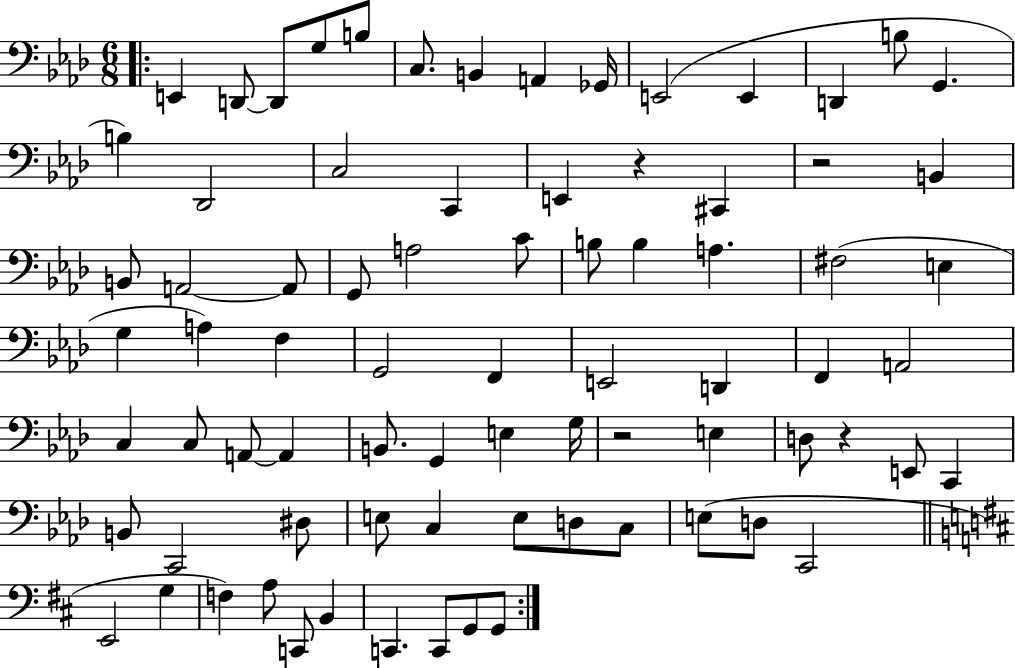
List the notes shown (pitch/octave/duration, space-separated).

E2/q D2/e D2/e G3/e B3/e C3/e. B2/q A2/q Gb2/s E2/h E2/q D2/q B3/e G2/q. B3/q Db2/h C3/h C2/q E2/q R/q C#2/q R/h B2/q B2/e A2/h A2/e G2/e A3/h C4/e B3/e B3/q A3/q. F#3/h E3/q G3/q A3/q F3/q G2/h F2/q E2/h D2/q F2/q A2/h C3/q C3/e A2/e A2/q B2/e. G2/q E3/q G3/s R/h E3/q D3/e R/q E2/e C2/q B2/e C2/h D#3/e E3/e C3/q E3/e D3/e C3/e E3/e D3/e C2/h E2/h G3/q F3/q A3/e C2/e B2/q C2/q. C2/e G2/e G2/e